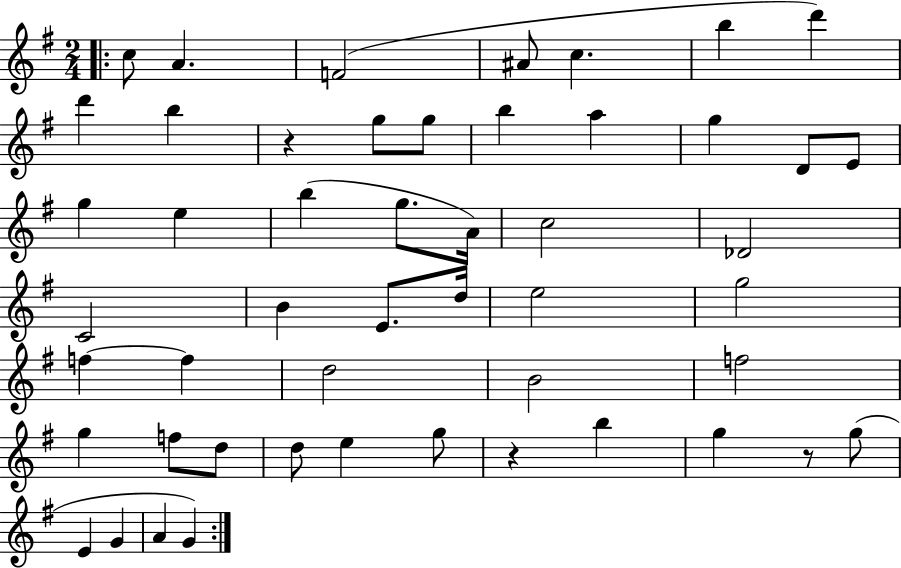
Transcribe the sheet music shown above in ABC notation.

X:1
T:
M:2/4
L:1/8
K:G
|: c A3 | (=F4 | ^A c3 | b2 d'2) |
d'2 b2 | z2 g g | b2 a2 | g2 D E |
g2 e2 | (b2 g3/2 A/2) | c4 | _D4 |
C4 | B2 E3/2 d/2 | e4 | g4 |
=f2- =f2 | d4 | B4 | =f4 |
g2 =f d | d e2 g | z2 b2 | g2 z (g |
E2 G2 | A2 G2) :|